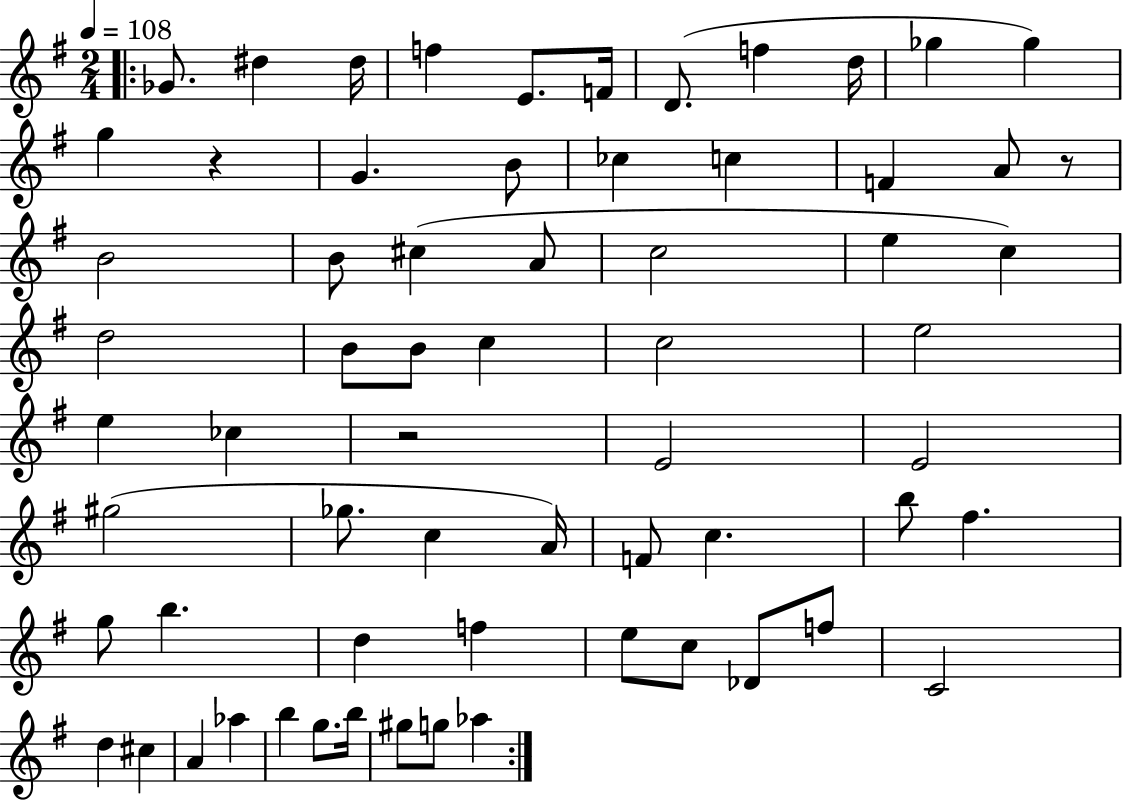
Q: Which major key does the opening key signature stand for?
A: G major